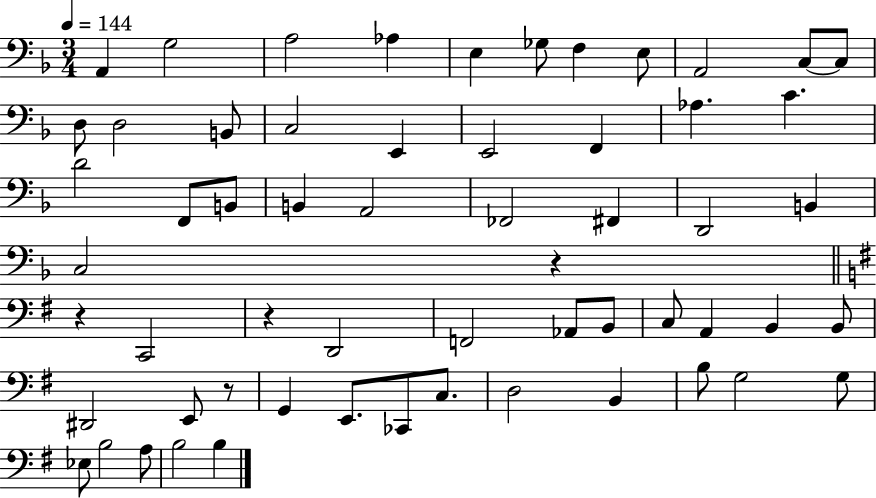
{
  \clef bass
  \numericTimeSignature
  \time 3/4
  \key f \major
  \tempo 4 = 144
  a,4 g2 | a2 aes4 | e4 ges8 f4 e8 | a,2 c8~ c8 | \break d8 d2 b,8 | c2 e,4 | e,2 f,4 | aes4. c'4. | \break d'2 f,8 b,8 | b,4 a,2 | fes,2 fis,4 | d,2 b,4 | \break c2 r4 | \bar "||" \break \key e \minor r4 c,2 | r4 d,2 | f,2 aes,8 b,8 | c8 a,4 b,4 b,8 | \break dis,2 e,8 r8 | g,4 e,8. ces,8 c8. | d2 b,4 | b8 g2 g8 | \break ees8 b2 a8 | b2 b4 | \bar "|."
}